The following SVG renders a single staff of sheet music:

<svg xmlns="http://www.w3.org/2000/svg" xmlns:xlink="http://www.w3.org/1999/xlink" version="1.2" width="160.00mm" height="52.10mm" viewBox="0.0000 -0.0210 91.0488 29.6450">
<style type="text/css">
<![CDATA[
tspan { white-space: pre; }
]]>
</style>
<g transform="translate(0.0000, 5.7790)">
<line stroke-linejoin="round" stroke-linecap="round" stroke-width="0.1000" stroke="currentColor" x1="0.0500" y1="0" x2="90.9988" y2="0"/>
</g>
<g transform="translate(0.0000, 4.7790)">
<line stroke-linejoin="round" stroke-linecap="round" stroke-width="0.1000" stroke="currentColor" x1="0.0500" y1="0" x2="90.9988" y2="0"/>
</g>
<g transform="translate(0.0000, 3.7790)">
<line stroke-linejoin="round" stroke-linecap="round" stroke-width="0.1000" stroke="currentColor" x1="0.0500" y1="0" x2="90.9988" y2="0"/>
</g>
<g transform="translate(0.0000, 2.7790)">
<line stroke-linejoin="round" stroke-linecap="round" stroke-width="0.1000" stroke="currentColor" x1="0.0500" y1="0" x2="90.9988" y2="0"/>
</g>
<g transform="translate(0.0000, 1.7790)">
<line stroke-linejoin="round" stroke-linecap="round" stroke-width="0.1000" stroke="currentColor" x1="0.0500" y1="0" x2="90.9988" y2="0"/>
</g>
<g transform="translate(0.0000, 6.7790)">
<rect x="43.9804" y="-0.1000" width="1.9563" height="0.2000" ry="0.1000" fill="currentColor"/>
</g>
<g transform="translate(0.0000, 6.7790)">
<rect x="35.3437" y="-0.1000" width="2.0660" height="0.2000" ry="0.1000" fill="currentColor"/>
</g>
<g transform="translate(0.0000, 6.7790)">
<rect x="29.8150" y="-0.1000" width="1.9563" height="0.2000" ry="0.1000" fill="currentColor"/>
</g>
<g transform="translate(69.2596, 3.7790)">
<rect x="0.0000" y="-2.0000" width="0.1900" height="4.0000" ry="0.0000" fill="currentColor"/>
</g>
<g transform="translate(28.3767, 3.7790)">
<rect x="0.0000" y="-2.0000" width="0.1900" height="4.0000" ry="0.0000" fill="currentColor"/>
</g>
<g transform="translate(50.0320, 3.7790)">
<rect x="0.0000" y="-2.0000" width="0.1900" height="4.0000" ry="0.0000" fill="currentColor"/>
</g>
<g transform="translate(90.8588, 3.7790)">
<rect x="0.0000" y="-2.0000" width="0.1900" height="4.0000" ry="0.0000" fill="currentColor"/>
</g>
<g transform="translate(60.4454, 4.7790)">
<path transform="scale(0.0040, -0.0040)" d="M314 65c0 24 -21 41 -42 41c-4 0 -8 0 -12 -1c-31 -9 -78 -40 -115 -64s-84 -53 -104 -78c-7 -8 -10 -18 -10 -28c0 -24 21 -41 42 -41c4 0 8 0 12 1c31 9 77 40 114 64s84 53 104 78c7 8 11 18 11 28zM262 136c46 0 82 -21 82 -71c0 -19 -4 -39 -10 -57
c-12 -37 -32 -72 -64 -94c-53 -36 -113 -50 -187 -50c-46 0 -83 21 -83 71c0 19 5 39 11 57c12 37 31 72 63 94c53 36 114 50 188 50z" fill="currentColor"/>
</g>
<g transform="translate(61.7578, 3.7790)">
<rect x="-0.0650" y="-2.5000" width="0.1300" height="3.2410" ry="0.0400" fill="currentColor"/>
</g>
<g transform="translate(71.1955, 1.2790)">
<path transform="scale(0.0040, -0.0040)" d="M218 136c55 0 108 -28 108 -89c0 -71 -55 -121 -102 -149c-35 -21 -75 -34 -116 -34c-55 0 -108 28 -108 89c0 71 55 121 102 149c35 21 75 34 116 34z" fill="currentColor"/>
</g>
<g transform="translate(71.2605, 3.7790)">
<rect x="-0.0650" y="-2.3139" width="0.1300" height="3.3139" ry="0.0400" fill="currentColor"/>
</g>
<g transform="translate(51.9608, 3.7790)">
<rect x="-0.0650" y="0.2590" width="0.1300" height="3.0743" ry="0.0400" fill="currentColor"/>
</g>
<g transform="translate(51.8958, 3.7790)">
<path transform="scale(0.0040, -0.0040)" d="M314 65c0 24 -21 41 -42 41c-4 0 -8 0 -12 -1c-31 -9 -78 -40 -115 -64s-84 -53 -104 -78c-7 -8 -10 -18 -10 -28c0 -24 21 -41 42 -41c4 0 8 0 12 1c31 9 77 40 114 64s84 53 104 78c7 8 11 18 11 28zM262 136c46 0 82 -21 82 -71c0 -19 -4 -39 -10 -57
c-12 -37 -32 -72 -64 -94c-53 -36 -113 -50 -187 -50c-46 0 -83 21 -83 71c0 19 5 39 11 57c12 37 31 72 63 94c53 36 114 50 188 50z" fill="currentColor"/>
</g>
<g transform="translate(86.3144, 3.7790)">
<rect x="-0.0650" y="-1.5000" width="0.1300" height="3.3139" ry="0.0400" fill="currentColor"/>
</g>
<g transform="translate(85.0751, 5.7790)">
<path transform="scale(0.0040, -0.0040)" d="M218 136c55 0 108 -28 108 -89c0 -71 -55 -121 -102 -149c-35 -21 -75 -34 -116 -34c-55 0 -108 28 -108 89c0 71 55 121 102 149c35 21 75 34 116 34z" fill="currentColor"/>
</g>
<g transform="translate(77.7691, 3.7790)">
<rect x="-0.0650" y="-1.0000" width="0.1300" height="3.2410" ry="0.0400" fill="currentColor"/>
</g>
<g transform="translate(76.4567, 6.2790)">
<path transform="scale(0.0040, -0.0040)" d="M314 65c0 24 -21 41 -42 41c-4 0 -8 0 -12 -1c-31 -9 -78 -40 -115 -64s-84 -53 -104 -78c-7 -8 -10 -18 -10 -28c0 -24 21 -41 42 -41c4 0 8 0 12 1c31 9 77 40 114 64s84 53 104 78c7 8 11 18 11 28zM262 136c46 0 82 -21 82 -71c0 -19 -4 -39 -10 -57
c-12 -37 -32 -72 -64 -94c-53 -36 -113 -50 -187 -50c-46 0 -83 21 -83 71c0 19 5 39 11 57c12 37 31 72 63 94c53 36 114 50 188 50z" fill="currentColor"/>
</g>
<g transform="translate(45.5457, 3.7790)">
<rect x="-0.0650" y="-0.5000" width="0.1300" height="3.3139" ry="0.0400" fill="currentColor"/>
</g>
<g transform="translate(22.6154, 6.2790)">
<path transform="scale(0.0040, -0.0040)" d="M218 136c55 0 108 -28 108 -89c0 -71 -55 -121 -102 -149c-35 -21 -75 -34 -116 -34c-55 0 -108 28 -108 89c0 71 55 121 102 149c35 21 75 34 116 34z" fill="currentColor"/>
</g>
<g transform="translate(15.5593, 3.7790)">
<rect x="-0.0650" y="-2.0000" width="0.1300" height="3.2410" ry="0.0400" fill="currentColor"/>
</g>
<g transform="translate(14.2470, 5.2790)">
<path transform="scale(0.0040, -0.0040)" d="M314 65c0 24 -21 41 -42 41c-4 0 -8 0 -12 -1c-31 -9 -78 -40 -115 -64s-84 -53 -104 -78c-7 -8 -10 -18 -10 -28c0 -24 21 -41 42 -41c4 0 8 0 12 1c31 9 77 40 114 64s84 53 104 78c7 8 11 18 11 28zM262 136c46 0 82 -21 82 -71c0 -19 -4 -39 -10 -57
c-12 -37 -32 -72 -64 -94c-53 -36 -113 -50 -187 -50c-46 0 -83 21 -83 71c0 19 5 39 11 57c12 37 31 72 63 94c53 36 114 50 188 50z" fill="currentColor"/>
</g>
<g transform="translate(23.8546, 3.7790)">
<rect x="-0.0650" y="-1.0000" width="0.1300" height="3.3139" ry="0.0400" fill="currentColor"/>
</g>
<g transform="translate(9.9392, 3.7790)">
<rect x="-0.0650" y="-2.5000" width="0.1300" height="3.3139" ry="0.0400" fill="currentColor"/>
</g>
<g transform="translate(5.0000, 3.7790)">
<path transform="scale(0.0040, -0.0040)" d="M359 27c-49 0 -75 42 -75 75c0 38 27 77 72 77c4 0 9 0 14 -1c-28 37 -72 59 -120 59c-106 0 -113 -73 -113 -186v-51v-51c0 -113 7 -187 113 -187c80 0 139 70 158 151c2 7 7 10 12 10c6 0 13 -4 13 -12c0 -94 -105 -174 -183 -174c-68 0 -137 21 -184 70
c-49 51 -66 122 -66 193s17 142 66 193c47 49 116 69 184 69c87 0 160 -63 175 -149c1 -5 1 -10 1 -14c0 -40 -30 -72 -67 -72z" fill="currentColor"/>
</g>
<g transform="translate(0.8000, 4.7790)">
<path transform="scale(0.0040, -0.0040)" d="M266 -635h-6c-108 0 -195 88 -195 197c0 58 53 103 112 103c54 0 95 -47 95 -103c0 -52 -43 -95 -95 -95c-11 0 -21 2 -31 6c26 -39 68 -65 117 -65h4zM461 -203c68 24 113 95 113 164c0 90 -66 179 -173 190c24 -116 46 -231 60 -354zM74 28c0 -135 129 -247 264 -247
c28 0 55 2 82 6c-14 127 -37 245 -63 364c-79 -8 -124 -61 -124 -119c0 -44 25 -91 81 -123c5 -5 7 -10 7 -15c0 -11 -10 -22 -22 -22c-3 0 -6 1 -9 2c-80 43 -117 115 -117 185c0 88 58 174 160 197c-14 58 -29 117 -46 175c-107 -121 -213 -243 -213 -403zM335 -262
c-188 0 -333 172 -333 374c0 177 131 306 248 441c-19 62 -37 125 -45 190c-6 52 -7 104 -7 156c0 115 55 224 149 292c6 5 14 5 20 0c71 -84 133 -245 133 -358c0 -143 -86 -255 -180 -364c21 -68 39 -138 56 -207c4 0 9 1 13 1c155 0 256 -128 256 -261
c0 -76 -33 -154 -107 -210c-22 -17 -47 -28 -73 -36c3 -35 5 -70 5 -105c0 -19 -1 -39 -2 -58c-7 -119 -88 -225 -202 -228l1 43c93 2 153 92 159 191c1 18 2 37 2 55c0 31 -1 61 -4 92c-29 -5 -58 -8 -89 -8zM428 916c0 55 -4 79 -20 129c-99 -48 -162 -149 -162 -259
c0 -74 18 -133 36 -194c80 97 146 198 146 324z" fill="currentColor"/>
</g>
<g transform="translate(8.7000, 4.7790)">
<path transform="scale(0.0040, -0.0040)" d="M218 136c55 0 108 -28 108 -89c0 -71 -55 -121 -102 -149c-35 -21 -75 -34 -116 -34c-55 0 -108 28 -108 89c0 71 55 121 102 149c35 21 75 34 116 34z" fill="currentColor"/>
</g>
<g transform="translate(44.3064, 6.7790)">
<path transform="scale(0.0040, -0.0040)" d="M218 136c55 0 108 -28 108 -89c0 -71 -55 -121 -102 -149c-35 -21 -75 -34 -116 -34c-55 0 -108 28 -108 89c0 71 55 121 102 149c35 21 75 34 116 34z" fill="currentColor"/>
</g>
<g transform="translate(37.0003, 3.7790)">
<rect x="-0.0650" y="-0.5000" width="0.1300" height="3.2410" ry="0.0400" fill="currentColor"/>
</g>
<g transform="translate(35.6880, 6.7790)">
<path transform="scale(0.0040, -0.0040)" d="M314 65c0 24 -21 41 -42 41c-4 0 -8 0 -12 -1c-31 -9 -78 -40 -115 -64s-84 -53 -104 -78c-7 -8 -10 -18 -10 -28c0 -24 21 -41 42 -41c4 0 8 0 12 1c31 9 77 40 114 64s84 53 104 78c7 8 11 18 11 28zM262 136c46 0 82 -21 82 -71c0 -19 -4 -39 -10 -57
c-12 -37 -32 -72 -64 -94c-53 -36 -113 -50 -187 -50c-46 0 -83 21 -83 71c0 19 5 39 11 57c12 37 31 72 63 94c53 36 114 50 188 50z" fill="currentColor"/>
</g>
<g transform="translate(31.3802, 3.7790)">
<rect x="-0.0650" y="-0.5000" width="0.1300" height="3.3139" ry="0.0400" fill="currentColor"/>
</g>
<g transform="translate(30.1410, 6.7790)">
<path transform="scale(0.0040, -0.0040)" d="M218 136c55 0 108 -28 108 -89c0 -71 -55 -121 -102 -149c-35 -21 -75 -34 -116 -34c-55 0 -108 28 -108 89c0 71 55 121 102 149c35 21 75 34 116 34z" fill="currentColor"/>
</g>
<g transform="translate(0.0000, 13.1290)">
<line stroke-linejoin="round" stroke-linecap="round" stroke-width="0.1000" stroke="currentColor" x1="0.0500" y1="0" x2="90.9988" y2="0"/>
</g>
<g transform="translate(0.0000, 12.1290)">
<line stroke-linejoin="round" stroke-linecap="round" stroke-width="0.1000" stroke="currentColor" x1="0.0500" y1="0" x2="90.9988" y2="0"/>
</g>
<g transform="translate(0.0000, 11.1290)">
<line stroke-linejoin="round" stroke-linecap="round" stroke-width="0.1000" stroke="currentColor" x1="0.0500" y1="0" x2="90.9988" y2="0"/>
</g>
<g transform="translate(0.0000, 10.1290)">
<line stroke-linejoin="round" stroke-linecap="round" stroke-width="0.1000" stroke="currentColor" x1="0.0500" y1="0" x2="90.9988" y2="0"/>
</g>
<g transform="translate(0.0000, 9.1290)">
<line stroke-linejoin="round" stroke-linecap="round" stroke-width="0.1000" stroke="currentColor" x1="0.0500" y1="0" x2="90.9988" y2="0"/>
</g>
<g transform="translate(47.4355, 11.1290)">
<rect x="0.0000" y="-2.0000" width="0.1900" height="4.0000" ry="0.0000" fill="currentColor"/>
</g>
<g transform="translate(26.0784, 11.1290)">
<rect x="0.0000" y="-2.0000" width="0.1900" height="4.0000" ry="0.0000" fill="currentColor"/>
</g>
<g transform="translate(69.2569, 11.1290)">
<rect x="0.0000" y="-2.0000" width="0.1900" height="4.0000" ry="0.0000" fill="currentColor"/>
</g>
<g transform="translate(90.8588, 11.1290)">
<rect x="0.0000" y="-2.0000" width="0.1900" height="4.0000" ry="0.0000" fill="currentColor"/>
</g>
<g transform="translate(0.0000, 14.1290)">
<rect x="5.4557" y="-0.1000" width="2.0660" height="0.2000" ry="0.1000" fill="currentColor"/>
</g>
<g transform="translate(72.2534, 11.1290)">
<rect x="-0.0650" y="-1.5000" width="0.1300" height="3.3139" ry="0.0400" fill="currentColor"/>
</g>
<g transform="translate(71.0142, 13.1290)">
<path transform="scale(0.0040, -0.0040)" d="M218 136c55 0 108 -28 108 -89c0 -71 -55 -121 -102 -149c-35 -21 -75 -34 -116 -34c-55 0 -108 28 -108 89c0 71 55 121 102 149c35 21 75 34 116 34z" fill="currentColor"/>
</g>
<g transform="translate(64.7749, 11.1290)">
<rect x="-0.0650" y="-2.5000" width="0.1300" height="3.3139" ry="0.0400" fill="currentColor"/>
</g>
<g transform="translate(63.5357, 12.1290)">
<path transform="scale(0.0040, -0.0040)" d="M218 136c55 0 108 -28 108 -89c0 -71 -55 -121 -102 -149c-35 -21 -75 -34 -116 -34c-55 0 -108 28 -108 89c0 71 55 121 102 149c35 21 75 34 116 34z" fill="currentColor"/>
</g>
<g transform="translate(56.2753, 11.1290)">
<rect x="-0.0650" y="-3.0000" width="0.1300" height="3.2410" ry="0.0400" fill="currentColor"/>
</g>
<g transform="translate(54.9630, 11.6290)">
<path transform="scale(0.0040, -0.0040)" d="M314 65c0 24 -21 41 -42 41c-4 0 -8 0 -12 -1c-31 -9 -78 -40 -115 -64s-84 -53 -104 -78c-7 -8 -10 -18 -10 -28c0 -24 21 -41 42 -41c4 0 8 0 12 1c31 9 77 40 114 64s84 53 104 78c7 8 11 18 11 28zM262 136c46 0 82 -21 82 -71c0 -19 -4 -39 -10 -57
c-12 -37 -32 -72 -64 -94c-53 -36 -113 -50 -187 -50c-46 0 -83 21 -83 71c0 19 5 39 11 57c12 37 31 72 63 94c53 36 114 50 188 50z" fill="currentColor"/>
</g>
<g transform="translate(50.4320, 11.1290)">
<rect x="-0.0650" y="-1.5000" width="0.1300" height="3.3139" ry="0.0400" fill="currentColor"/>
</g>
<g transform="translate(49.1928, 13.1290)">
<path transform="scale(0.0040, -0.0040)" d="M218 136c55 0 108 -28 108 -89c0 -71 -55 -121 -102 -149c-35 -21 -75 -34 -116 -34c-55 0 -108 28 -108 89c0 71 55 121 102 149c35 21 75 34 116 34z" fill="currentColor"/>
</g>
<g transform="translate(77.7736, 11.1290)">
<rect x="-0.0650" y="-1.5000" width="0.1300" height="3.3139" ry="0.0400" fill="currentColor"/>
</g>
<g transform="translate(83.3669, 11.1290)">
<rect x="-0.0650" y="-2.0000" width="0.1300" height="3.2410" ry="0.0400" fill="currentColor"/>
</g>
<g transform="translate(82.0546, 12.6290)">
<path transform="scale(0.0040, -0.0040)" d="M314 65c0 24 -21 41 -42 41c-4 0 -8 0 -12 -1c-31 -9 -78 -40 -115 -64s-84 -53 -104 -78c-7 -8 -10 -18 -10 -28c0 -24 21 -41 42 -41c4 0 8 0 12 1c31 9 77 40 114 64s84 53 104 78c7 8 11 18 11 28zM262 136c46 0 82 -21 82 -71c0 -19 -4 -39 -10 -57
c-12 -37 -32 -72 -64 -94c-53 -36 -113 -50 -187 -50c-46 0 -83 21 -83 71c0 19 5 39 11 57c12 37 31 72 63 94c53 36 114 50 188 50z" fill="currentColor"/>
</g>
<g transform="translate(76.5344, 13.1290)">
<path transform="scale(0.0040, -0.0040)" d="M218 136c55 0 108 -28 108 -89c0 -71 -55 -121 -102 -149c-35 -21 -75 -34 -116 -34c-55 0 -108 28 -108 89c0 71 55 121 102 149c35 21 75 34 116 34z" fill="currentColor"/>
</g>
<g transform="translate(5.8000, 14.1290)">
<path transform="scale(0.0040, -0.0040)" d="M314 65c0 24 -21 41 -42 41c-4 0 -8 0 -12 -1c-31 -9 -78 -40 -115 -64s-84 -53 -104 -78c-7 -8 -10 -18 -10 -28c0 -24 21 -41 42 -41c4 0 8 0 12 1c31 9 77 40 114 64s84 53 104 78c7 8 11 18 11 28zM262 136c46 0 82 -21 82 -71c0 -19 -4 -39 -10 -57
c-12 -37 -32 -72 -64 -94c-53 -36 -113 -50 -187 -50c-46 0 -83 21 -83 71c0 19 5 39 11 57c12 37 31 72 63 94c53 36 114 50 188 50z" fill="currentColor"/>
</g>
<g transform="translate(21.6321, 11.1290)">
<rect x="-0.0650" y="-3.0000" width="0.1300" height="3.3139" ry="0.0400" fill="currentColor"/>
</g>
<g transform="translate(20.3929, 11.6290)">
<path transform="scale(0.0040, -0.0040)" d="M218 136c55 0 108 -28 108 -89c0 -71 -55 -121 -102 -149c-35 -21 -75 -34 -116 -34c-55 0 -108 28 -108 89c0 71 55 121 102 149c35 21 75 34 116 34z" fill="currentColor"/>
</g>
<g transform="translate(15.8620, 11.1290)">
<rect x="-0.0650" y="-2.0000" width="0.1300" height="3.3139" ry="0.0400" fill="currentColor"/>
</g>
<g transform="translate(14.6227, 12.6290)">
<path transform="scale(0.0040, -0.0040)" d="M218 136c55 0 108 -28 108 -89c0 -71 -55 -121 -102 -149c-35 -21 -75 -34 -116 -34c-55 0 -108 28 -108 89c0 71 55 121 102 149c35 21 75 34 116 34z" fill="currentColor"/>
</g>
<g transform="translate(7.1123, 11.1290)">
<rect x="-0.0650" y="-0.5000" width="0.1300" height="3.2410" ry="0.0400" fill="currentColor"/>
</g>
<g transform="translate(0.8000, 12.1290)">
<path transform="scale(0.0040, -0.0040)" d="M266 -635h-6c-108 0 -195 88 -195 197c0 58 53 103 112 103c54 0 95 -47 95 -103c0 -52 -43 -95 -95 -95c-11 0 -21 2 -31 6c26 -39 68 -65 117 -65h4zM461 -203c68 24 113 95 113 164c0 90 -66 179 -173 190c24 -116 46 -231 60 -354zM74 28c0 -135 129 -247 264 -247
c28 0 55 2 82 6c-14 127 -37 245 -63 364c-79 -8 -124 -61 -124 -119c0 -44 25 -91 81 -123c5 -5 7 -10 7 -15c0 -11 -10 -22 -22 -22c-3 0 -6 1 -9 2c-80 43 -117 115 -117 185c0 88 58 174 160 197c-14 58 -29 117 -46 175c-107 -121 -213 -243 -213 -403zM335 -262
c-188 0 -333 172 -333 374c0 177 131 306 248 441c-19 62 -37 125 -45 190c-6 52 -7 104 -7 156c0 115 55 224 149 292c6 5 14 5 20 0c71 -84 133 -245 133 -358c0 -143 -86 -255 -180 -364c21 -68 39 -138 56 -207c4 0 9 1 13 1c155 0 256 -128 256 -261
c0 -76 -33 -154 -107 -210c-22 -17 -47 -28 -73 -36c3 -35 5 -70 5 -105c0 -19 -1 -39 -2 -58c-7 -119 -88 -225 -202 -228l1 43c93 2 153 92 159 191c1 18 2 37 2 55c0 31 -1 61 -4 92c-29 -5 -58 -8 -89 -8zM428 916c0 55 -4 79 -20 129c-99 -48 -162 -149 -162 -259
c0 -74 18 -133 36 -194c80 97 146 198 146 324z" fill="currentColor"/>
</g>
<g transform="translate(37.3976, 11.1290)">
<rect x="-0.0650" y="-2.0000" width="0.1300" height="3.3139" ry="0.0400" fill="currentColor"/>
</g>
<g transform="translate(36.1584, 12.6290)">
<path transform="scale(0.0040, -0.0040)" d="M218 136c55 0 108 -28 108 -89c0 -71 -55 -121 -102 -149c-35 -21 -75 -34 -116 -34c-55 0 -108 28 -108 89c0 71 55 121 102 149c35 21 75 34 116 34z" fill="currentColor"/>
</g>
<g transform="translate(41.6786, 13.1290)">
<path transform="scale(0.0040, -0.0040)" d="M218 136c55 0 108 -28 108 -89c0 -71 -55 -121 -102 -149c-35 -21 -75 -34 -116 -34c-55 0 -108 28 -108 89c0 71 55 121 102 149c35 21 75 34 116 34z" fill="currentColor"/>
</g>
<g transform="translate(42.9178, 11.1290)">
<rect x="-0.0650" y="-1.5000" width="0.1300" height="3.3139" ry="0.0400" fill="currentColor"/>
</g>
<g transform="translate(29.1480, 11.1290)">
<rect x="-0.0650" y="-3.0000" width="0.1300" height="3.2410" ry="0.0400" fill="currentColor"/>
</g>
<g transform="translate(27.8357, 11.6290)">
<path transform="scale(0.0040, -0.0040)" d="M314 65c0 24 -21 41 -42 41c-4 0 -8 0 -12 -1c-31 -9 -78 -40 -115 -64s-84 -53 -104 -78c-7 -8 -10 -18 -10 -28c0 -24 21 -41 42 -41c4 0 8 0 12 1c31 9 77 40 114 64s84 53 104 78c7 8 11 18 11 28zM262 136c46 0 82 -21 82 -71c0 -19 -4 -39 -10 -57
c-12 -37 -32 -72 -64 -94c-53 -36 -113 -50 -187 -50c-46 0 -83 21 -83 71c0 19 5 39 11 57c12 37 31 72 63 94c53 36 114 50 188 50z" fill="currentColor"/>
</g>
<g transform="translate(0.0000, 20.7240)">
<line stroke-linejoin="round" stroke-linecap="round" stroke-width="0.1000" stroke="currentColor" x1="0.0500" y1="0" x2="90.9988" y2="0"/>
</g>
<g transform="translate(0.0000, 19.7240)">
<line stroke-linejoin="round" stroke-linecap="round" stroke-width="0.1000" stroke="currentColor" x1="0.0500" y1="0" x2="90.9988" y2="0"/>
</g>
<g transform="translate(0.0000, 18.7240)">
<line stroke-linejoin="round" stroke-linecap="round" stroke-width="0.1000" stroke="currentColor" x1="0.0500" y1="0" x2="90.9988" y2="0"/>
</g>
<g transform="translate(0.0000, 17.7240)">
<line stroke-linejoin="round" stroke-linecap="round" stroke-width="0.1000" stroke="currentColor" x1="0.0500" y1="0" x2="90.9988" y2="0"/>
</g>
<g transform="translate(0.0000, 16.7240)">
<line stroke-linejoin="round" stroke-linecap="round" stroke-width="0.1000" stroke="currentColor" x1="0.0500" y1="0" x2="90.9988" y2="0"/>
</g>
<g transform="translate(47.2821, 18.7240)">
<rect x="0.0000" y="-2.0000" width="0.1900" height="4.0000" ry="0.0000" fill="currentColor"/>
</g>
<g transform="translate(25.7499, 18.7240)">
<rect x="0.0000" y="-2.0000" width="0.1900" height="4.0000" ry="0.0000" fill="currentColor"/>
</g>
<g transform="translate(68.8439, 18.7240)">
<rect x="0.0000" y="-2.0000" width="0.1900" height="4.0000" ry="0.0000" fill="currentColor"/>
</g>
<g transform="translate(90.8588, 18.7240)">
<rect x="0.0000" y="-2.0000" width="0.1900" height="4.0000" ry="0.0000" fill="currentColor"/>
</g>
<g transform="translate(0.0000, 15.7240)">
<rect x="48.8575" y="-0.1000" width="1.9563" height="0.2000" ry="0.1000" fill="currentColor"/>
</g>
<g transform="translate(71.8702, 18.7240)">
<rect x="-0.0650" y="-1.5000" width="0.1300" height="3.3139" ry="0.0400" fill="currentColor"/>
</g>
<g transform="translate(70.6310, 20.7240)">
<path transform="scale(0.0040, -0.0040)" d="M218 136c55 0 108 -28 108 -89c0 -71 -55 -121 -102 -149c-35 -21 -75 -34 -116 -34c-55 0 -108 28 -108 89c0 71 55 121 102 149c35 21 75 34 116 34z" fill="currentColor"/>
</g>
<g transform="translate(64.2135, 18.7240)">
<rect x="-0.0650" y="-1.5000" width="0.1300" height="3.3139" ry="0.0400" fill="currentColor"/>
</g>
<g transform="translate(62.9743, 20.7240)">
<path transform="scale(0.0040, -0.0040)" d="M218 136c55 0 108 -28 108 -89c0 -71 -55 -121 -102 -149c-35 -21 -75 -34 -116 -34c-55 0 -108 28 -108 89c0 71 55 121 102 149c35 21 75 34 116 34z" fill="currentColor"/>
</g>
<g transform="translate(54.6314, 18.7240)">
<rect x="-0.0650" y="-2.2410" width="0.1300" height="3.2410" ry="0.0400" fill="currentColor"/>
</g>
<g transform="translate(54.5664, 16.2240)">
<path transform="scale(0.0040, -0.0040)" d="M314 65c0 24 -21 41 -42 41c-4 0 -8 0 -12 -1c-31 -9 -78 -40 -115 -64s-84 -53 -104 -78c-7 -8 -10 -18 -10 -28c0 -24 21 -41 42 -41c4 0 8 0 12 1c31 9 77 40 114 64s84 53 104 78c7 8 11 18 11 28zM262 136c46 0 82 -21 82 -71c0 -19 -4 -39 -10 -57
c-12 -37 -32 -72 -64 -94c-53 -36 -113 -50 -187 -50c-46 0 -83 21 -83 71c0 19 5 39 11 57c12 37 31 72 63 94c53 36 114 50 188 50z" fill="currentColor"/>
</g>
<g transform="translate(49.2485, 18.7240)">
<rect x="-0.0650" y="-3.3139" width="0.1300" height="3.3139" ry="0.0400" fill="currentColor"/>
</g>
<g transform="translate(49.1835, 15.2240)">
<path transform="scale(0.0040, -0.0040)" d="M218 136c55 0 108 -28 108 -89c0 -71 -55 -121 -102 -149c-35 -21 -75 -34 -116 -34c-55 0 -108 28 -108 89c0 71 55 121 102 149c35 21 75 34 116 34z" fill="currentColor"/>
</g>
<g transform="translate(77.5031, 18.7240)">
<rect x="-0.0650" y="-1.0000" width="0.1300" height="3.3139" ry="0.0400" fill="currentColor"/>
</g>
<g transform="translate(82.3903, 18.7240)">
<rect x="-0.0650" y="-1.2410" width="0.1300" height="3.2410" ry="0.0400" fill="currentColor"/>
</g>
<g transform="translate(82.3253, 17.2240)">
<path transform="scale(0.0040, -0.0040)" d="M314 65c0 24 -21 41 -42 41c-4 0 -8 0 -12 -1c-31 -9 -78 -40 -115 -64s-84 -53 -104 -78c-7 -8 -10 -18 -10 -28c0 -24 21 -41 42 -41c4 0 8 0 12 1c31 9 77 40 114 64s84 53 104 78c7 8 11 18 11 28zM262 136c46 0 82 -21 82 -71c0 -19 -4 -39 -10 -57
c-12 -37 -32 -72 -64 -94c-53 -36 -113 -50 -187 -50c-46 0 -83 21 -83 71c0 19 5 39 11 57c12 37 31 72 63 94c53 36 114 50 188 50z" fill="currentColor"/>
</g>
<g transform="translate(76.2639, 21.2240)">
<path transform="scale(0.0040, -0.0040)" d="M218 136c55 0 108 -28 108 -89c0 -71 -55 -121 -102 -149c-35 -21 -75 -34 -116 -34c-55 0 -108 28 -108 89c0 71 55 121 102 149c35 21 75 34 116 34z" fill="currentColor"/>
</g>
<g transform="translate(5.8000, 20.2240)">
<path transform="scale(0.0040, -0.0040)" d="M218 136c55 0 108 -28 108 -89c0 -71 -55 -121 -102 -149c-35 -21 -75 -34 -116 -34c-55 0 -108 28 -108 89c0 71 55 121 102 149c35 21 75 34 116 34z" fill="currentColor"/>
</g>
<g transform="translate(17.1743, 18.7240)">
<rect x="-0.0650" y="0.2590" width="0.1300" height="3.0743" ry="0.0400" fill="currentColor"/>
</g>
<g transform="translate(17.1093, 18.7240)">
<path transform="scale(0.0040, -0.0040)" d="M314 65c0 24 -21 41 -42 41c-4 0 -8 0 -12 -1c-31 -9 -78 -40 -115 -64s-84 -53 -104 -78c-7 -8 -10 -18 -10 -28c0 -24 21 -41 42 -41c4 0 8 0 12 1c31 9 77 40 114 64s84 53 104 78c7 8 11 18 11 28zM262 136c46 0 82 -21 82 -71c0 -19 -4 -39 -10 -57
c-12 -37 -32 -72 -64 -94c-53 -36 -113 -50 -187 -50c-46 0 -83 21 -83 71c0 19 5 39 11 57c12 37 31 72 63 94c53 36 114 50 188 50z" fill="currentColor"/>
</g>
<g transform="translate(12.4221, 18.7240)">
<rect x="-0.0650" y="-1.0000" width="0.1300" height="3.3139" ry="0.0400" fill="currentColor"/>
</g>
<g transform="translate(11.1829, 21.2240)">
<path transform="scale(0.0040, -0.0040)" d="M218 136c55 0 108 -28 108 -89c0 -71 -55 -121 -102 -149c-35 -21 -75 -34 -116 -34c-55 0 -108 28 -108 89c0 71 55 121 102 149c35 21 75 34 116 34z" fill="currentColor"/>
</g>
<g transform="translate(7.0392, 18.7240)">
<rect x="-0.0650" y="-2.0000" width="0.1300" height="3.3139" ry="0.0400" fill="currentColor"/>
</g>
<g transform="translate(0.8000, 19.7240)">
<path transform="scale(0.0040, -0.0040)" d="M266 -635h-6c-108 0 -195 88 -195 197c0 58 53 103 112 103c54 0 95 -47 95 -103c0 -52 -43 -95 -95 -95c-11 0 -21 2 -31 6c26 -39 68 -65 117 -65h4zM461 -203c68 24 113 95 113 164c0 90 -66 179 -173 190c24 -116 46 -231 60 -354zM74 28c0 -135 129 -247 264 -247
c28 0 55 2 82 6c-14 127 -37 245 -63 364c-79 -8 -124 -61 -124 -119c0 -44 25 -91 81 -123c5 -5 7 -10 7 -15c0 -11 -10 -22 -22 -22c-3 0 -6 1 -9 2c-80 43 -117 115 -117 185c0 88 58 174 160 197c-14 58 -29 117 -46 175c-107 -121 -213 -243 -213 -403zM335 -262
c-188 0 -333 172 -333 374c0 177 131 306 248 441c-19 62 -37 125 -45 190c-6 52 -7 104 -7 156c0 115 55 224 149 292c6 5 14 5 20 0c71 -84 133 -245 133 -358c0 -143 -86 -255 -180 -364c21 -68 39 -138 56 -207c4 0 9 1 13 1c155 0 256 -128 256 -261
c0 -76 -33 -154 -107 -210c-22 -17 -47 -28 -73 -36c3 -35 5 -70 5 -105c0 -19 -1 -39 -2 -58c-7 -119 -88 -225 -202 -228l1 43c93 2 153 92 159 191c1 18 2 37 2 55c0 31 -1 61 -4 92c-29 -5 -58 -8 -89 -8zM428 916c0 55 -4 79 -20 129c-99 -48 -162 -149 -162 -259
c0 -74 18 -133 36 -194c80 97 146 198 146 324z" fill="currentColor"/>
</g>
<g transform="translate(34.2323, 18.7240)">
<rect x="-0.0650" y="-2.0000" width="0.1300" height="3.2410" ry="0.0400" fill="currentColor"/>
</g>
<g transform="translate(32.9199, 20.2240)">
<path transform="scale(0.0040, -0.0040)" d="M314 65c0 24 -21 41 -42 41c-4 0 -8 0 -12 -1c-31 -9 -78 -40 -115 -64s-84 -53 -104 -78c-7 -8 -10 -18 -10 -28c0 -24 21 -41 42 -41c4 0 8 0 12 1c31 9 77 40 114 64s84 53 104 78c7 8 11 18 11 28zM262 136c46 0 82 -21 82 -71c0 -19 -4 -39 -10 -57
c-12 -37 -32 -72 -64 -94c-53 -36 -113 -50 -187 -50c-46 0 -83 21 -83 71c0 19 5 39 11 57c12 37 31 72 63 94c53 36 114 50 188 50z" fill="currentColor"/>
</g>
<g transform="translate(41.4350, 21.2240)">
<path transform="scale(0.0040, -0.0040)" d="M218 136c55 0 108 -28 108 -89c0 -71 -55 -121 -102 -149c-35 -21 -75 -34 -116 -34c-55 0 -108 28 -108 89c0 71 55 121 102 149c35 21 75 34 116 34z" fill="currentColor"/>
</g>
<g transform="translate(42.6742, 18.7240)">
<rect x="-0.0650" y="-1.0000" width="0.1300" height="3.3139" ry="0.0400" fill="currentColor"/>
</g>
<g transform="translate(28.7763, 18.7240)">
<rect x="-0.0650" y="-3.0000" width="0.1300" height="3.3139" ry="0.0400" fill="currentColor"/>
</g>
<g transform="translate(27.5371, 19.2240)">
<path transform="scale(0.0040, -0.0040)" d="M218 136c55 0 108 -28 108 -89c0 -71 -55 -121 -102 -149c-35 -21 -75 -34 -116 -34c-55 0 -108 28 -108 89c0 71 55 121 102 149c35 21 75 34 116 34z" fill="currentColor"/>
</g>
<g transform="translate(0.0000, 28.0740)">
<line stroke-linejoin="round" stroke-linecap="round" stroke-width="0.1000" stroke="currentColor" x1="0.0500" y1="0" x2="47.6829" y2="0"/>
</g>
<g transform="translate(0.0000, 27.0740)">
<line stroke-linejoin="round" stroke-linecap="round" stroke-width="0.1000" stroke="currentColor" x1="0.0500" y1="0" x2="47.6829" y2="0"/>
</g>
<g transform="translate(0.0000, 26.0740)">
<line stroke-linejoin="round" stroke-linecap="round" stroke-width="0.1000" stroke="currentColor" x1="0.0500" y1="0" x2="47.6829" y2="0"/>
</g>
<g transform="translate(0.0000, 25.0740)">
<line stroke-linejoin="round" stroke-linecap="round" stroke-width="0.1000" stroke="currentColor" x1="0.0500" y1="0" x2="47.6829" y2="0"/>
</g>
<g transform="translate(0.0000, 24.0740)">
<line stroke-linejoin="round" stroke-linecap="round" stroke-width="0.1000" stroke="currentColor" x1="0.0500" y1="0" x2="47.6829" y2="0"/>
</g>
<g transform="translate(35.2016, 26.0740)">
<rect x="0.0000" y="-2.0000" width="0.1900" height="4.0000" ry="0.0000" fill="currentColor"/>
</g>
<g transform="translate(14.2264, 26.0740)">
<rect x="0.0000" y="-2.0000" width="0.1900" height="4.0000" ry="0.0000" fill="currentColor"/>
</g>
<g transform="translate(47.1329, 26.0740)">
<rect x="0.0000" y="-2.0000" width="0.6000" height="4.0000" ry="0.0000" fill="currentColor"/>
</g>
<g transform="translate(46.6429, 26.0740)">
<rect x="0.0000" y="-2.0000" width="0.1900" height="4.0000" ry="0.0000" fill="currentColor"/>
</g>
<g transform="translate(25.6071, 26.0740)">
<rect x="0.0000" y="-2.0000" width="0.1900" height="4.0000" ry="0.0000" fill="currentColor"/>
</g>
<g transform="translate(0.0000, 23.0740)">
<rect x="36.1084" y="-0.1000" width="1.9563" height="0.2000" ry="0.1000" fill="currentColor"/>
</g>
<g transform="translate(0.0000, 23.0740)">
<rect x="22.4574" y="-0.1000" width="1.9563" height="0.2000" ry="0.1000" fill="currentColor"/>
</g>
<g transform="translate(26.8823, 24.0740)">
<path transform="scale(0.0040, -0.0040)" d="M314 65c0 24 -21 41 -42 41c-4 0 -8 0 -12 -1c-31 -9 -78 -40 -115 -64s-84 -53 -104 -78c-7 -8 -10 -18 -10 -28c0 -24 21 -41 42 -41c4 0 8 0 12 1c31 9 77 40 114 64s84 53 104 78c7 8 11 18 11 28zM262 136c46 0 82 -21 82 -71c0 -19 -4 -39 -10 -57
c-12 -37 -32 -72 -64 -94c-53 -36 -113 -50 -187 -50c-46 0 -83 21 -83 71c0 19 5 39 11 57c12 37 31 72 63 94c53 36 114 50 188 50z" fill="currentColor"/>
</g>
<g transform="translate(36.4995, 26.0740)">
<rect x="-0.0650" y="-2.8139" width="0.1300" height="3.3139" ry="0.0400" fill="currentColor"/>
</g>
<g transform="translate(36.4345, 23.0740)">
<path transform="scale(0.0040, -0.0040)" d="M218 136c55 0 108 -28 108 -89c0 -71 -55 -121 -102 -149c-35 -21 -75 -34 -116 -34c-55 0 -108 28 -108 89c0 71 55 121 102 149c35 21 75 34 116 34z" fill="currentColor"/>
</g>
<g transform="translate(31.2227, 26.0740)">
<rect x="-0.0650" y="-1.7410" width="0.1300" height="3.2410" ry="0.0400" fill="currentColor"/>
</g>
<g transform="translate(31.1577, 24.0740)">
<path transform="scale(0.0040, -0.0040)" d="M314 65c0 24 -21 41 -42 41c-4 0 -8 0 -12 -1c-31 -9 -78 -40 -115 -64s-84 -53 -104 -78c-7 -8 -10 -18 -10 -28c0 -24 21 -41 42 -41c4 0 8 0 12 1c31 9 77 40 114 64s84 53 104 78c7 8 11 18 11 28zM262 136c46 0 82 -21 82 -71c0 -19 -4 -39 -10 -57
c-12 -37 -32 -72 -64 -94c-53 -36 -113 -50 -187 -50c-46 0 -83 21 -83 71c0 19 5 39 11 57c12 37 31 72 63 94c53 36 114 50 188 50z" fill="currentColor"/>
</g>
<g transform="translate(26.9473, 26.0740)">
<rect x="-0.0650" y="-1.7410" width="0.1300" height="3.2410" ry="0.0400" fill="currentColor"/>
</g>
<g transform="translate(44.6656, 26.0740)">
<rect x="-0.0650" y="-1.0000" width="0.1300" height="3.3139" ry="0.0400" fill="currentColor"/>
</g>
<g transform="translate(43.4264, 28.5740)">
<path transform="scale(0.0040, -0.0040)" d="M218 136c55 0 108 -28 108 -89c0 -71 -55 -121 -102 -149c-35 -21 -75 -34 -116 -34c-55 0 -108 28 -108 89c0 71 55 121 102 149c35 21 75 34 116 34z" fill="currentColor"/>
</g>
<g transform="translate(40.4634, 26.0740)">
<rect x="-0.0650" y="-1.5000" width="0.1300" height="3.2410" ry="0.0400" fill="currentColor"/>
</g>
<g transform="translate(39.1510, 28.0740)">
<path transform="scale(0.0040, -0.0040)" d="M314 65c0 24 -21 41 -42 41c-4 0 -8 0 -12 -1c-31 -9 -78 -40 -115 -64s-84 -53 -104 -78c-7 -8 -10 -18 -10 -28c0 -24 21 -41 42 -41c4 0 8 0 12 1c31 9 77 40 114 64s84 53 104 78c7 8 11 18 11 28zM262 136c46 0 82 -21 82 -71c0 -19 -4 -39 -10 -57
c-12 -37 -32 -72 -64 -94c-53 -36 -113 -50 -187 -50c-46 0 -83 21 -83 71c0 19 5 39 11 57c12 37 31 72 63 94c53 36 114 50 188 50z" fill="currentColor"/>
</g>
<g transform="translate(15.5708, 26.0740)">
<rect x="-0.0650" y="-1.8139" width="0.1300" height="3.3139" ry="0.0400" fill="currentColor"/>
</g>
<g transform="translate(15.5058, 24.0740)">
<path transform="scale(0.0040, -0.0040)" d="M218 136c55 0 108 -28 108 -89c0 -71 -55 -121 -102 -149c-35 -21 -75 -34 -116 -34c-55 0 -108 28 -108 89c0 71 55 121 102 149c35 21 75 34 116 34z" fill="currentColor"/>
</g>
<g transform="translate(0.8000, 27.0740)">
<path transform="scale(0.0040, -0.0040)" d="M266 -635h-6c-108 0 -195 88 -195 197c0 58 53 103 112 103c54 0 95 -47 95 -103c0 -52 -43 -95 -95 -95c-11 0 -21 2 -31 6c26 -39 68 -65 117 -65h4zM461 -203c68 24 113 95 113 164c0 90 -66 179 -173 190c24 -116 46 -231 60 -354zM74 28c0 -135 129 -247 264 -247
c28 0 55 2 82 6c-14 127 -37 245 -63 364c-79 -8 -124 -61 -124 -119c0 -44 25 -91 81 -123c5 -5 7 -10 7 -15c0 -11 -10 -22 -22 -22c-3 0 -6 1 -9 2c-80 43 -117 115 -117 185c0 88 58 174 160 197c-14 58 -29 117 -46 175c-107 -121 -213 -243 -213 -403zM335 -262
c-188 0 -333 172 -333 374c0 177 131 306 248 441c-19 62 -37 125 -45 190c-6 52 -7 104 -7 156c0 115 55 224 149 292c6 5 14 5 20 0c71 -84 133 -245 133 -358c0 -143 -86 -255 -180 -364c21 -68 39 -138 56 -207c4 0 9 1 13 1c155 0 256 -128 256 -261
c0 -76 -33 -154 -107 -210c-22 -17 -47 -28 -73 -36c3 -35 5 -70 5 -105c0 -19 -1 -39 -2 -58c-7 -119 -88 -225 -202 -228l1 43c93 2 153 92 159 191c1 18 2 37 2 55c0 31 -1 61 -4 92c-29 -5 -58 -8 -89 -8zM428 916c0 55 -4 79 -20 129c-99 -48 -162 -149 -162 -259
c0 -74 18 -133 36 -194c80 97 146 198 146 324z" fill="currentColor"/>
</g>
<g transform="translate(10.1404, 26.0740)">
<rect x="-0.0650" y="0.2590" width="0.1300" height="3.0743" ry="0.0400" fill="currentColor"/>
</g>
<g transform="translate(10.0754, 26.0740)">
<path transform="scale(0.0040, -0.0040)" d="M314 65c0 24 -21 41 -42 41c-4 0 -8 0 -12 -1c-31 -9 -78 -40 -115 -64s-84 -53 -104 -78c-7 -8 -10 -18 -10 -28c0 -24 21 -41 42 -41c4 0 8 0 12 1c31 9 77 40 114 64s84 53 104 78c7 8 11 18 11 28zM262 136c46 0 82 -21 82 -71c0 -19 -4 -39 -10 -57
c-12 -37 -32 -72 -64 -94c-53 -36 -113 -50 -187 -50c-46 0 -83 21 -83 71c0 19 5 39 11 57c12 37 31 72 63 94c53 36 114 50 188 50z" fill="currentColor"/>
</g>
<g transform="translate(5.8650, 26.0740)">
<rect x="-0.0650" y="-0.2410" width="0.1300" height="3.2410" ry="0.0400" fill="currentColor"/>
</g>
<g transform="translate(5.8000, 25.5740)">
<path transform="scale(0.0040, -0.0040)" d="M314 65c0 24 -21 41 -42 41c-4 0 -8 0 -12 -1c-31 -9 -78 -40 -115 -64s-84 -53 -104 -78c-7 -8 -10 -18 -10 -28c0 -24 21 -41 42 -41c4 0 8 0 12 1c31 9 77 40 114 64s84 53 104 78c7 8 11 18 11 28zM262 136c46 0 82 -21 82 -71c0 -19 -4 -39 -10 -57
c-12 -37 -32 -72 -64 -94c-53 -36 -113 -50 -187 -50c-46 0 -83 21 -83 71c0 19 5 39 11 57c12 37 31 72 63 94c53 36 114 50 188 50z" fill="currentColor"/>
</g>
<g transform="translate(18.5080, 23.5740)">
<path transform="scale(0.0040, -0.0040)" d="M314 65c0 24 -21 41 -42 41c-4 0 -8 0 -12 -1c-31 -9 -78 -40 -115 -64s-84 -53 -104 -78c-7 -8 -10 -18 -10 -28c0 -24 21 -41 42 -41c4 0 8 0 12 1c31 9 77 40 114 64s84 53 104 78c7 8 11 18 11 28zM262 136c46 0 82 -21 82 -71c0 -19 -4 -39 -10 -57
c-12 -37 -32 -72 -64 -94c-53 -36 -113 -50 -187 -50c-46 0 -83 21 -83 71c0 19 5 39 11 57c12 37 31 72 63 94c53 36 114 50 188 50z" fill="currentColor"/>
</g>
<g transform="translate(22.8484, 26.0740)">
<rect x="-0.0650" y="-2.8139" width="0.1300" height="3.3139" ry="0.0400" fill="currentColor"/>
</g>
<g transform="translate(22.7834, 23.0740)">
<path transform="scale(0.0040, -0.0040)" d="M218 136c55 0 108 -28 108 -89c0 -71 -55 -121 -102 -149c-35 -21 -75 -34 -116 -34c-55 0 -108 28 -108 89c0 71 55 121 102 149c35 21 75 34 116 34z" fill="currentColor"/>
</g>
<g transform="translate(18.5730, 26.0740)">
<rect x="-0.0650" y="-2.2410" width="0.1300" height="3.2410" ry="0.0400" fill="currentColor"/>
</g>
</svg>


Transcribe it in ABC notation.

X:1
T:
M:C
L:1/8
K:C
G2 F4 D2 | C2 C4 C2 | B4 G4 | g2 D4 E2 |
C4 F2 A2 | A4 F2 E2 | E2 A4 G2 | E2 E2 F4 |
F2 D2 B4 | A2 F4 D2 | b2 g4 E2 | E2 D2 e4 |
c4 B4 | f2 g4 a2 | f4 f4 | a2 E4 D2 |]